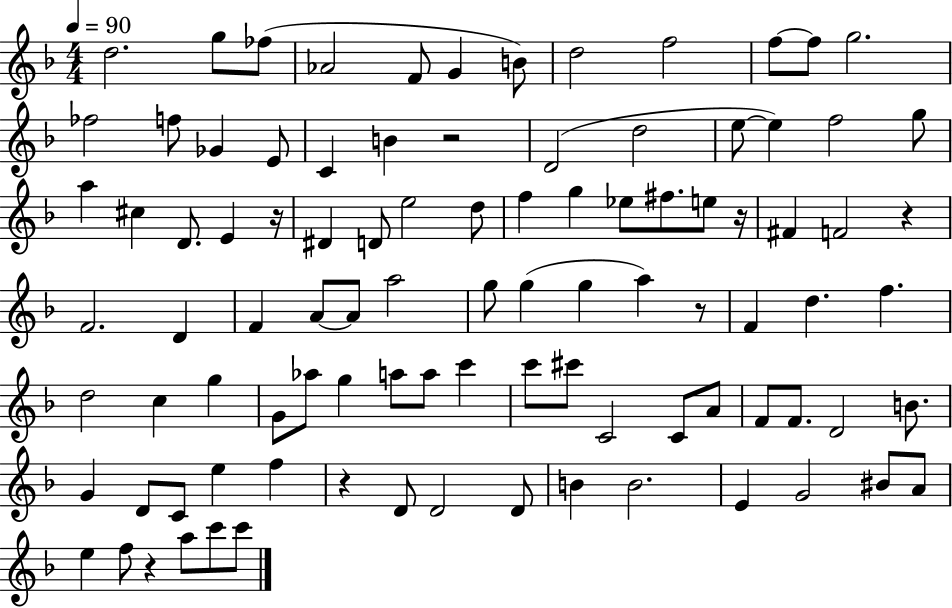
{
  \clef treble
  \numericTimeSignature
  \time 4/4
  \key f \major
  \tempo 4 = 90
  d''2. g''8 fes''8( | aes'2 f'8 g'4 b'8) | d''2 f''2 | f''8~ f''8 g''2. | \break fes''2 f''8 ges'4 e'8 | c'4 b'4 r2 | d'2( d''2 | e''8~ e''4) f''2 g''8 | \break a''4 cis''4 d'8. e'4 r16 | dis'4 d'8 e''2 d''8 | f''4 g''4 ees''8 fis''8. e''8 r16 | fis'4 f'2 r4 | \break f'2. d'4 | f'4 a'8~ a'8 a''2 | g''8 g''4( g''4 a''4) r8 | f'4 d''4. f''4. | \break d''2 c''4 g''4 | g'8 aes''8 g''4 a''8 a''8 c'''4 | c'''8 cis'''8 c'2 c'8 a'8 | f'8 f'8. d'2 b'8. | \break g'4 d'8 c'8 e''4 f''4 | r4 d'8 d'2 d'8 | b'4 b'2. | e'4 g'2 bis'8 a'8 | \break e''4 f''8 r4 a''8 c'''8 c'''8 | \bar "|."
}